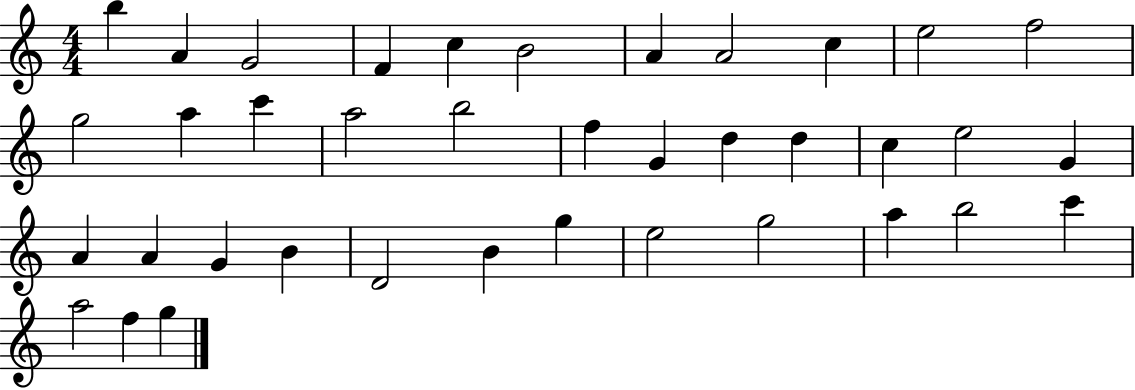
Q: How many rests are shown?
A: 0